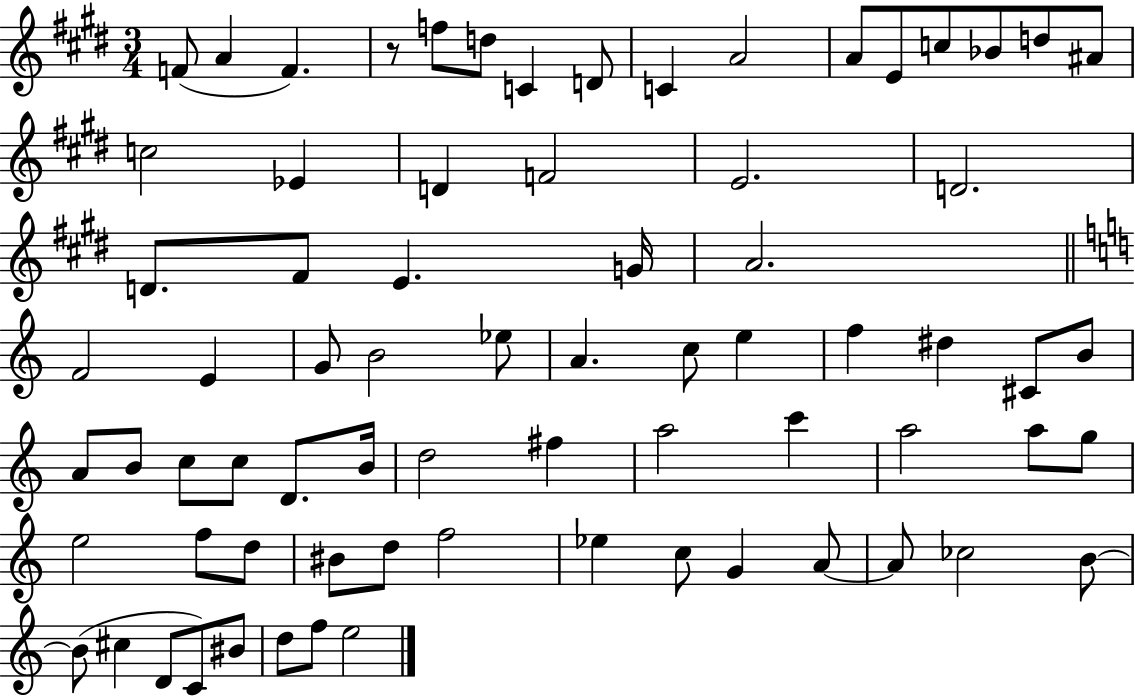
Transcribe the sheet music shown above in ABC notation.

X:1
T:
M:3/4
L:1/8
K:E
(=F A2 =F3) | z =f =d =C2 =D | =C2 A4 | A E =c _B =d ^A |
=c4 _E2 | =D2 =F4 | E6 | =D6 |
=D3/2 F E3 =G/2 | A6 ||
K:Am
F4 E2 | G B4 _e | A3 c e2 | f2 ^d2 ^C B |
A B c c D3/2 B/2 | d4 ^f2 | a4 c'2 | a4 a g |
e4 f d | ^B d f4 | _e2 c G2 A- | A _c4 B- |
(B ^c2 D =C) ^B | d f e4 |]